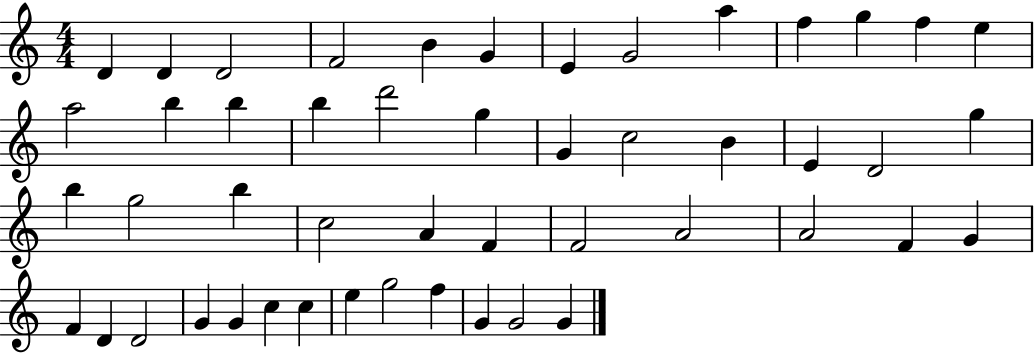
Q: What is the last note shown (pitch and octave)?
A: G4